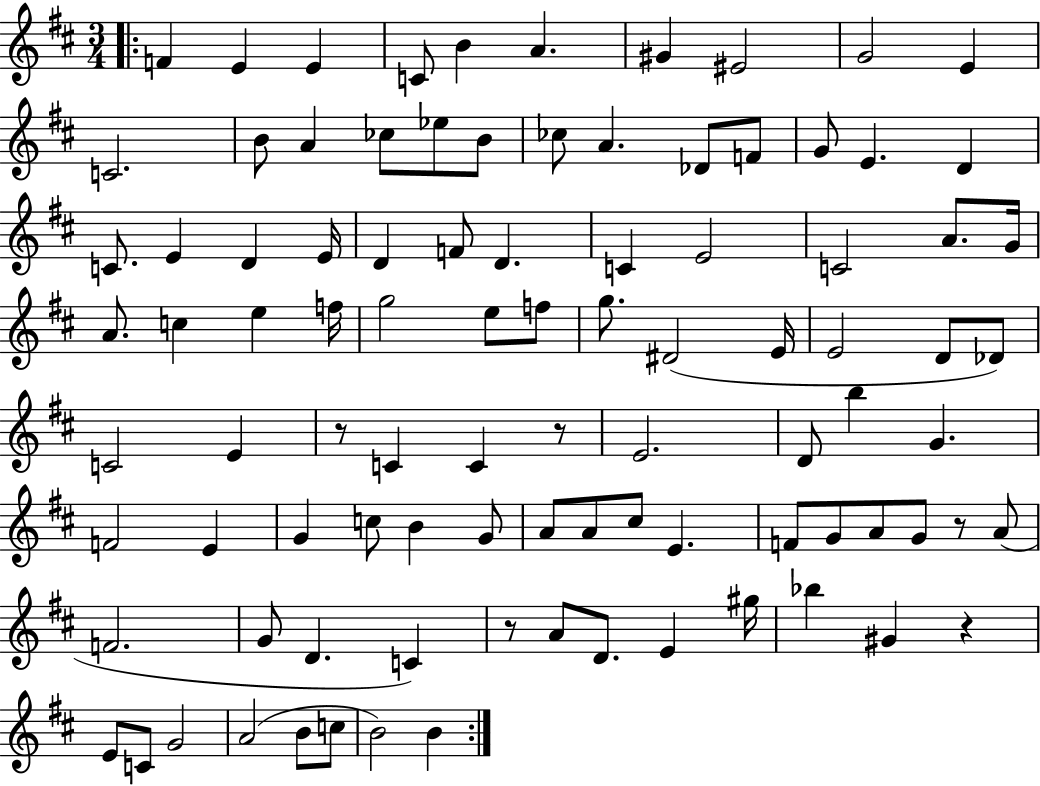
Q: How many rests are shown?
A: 5